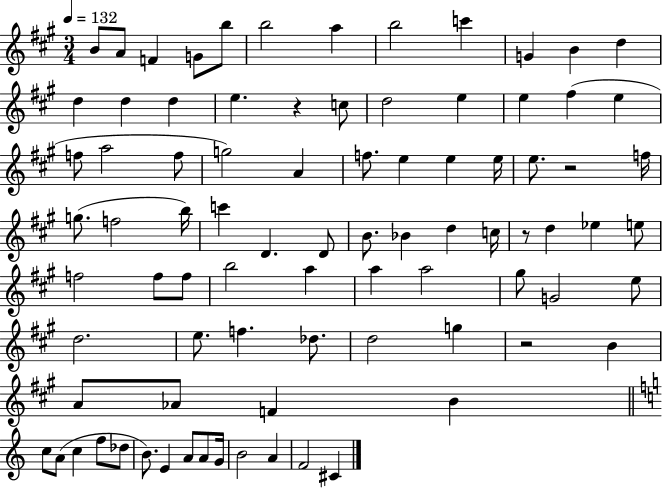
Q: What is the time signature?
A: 3/4